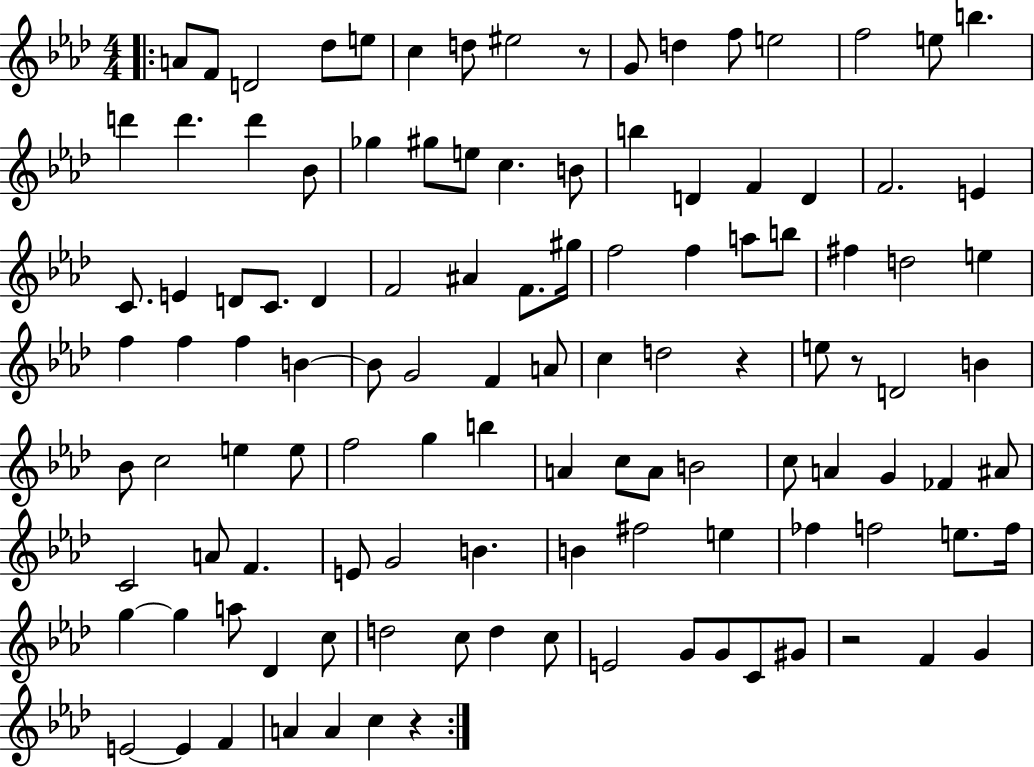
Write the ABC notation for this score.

X:1
T:
M:4/4
L:1/8
K:Ab
|: =A F =D4 _d =e | c2 =d ^e4 z | G =d2 f =e4 | f4 =e =b3 |
=d'2 =d'3 =d'2 B | _g2 ^g =e c3 =B | =b2 =D2 F2 =D2 | F6 =E2 |
C3/2 =E2 =D C3/2 =D2 | F4 ^A2 F3/2 ^g/2 | f4 f2 =a =b | ^f2 =d4 =e2 |
f2 f2 f2 =B2- | =B G4 F2 =A | c2 =d4 z2 | =e z =D4 =B2 |
B c4 =e2 =e | f4 g2 =b2 | =A2 c =A =B4 | c =A2 G2 _F2 ^A |
C4 =A F3 | =E G4 =B3 | =B2 ^f4 =e2 | _f2 =f4 =e3/2 =f/2 |
g2- g2 =a D2 c | =d4 c =d2 c | =E4 G G C ^G | z4 F2 G2 |
=E4- =E2 F2 | =A2 =A2 c2 z2 :|